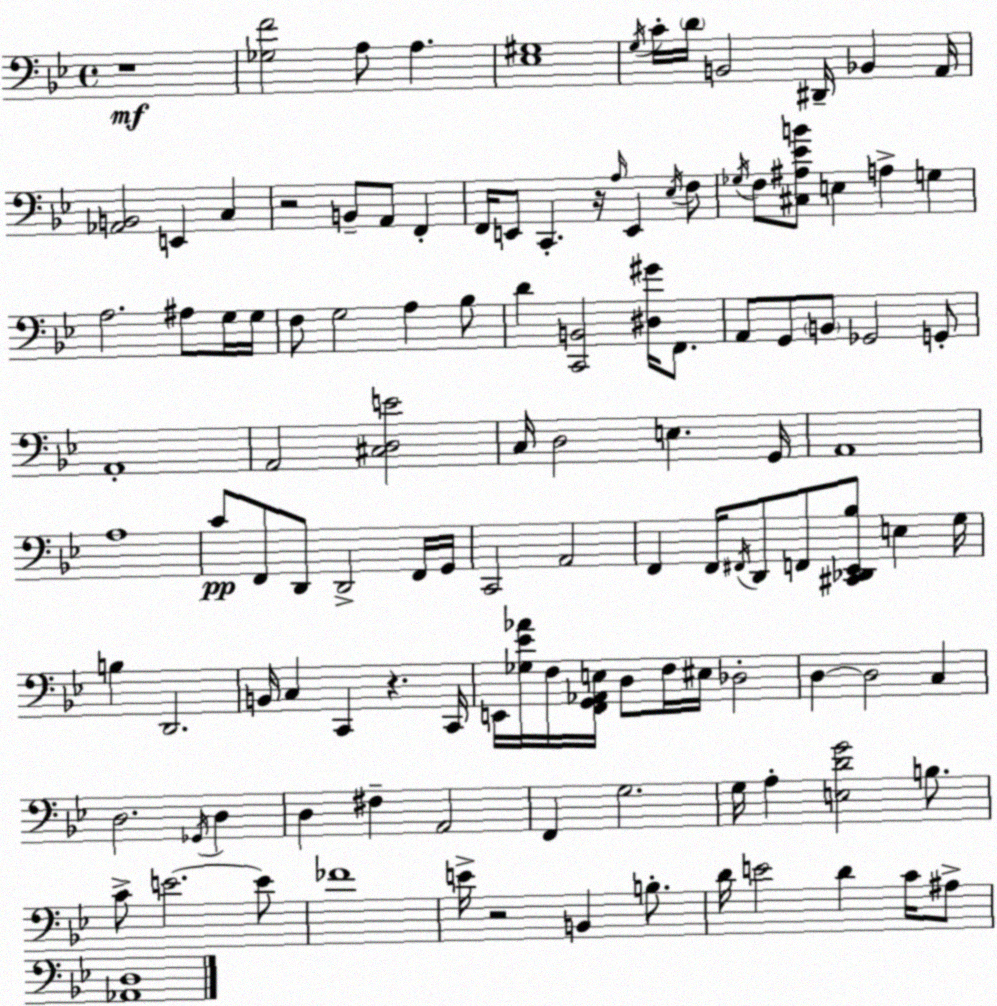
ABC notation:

X:1
T:
M:C
L:1/8
K:Bb clef=bass
!mf!z8 | [_G,F]4 A, A,3 | [E,^G,]8 | {/G,/2} .C/2 D/2 =B,,4 !tenuto!^D,,/2 _B,,2 A,,/2 |
[_A,,=B,,]4 =E,,2 C,2 | z4 !tenuto!=B,, A,, .F,,2 | F,,/2 =E,, .C,,3 z/2 {A,/2} =E,,2 {/_E,/2} F, | {/_G,/2} F, [^C,^A,E=B] =E,2 !accent!=A,2 =G,2 |
A,6 ^A, G,/2 G,/2 | F, G,4 A,2 B, | D2 [C,,=B,,]4 [^D,^G]/2 F,,3/2 | A,, G,, =B,, _G,,4 .=G,, |
.A,,8 | A,,4 [^C,D,=E]4 | C,/2 D,4 =E,3 G,,/2 | A,,8 |
A,8 | !pp!C F,, D,, !accent!D,,4 F,,/2 G,,/2 | C,,4 A,,4 | F,,2 F,,/2 {/^F,,/2} D,, =F,, [^C,,_D,,E,,B,] =E,2 G,/2 |
=B,2 D,,6 | =B,,/2 C,2 C,,2 z3 C,,/2 | =E,,/2 [_G,_E_A]/2 F,/2 [F,,=G,,_A,,=E,]/2 D, F,/2 ^E,/2 ._D,4 | D,2- D,4 C,2 |
D,6 {/_G,,/2} D,2 | D,2 !tenuto!^F,2 A,,4 | F,,2 G,6 | G,/2 .A,2 [=E,DG]4 =B,3/2 |
!accent!C =E6- =E | _F8 | !accent!=E/2 z4 =B,,2 .=B,3/2 | D/2 =E4 D2 C/2 !accent!^A, |
[_A,,D,]8 |]